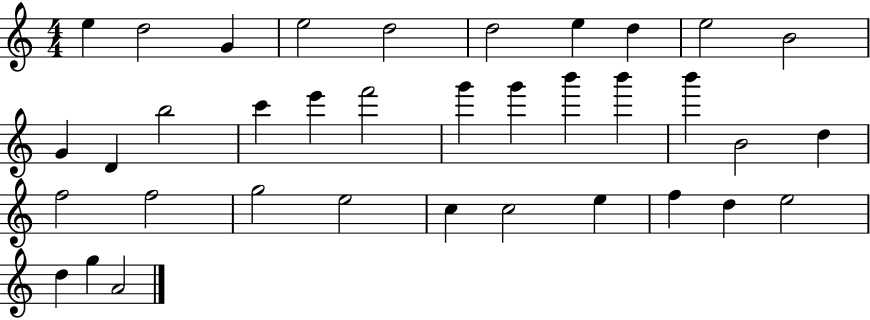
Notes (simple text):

E5/q D5/h G4/q E5/h D5/h D5/h E5/q D5/q E5/h B4/h G4/q D4/q B5/h C6/q E6/q F6/h G6/q G6/q B6/q B6/q B6/q B4/h D5/q F5/h F5/h G5/h E5/h C5/q C5/h E5/q F5/q D5/q E5/h D5/q G5/q A4/h